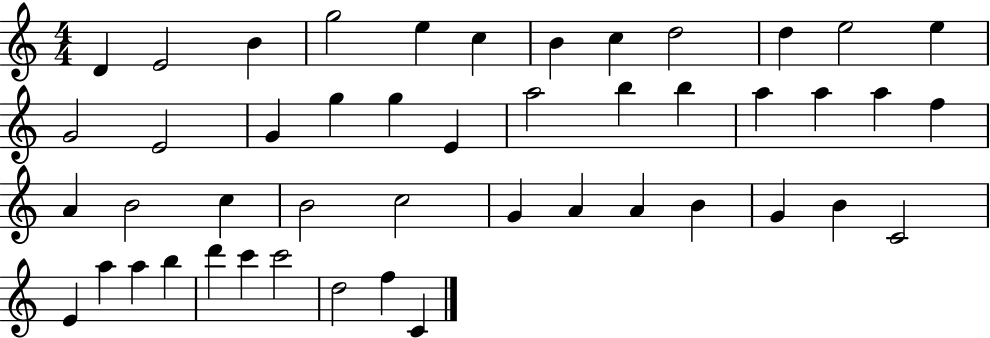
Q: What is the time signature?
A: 4/4